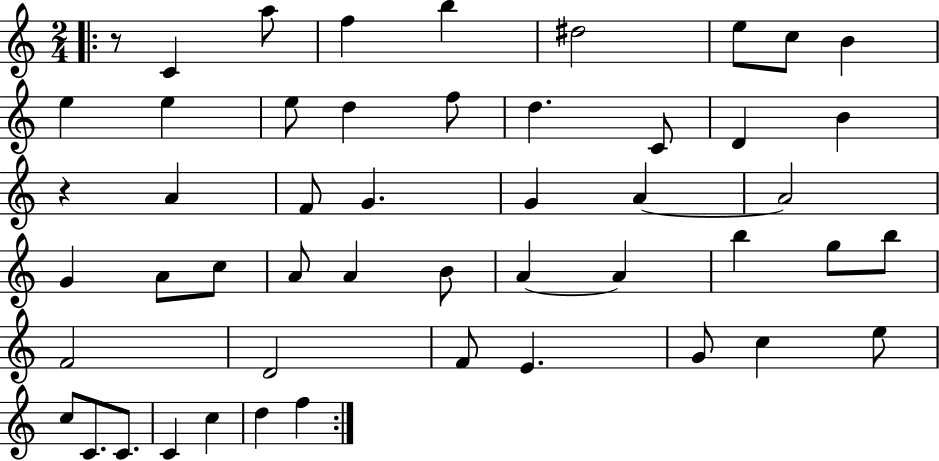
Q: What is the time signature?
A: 2/4